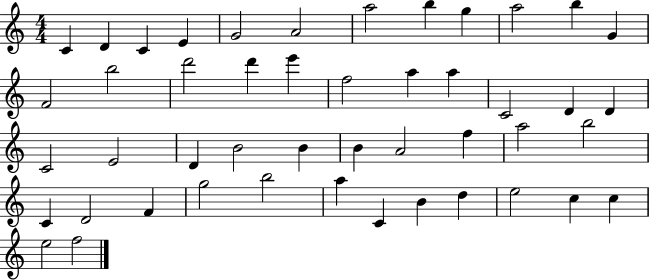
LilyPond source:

{
  \clef treble
  \numericTimeSignature
  \time 4/4
  \key c \major
  c'4 d'4 c'4 e'4 | g'2 a'2 | a''2 b''4 g''4 | a''2 b''4 g'4 | \break f'2 b''2 | d'''2 d'''4 e'''4 | f''2 a''4 a''4 | c'2 d'4 d'4 | \break c'2 e'2 | d'4 b'2 b'4 | b'4 a'2 f''4 | a''2 b''2 | \break c'4 d'2 f'4 | g''2 b''2 | a''4 c'4 b'4 d''4 | e''2 c''4 c''4 | \break e''2 f''2 | \bar "|."
}